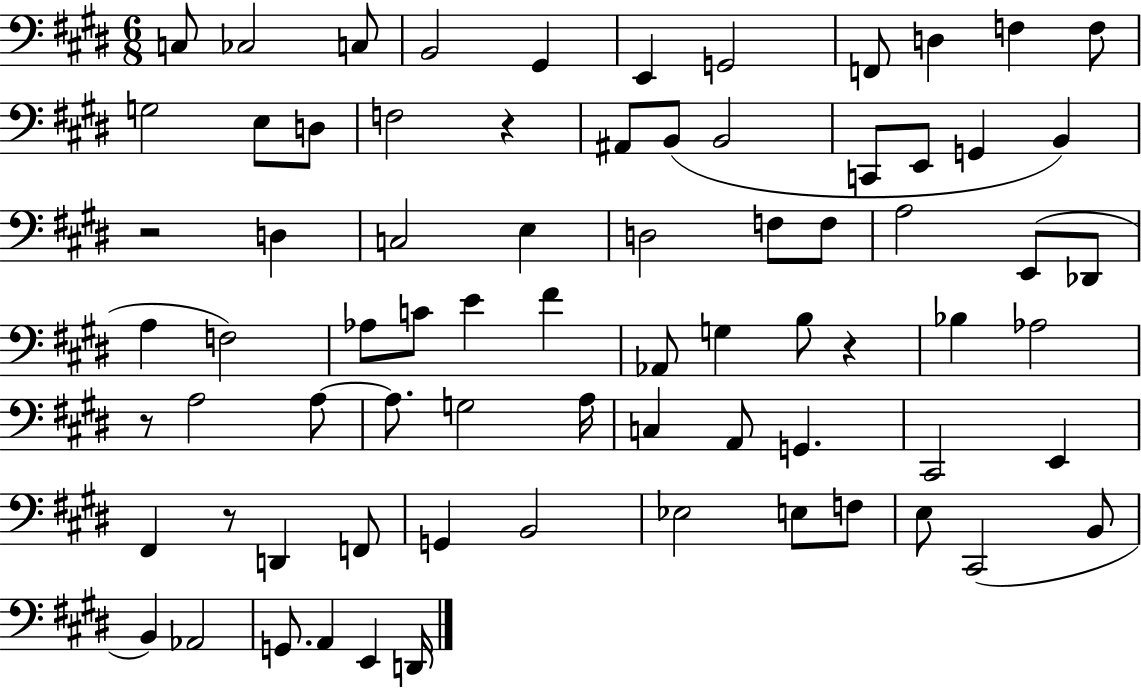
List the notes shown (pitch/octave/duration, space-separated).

C3/e Cb3/h C3/e B2/h G#2/q E2/q G2/h F2/e D3/q F3/q F3/e G3/h E3/e D3/e F3/h R/q A#2/e B2/e B2/h C2/e E2/e G2/q B2/q R/h D3/q C3/h E3/q D3/h F3/e F3/e A3/h E2/e Db2/e A3/q F3/h Ab3/e C4/e E4/q F#4/q Ab2/e G3/q B3/e R/q Bb3/q Ab3/h R/e A3/h A3/e A3/e. G3/h A3/s C3/q A2/e G2/q. C#2/h E2/q F#2/q R/e D2/q F2/e G2/q B2/h Eb3/h E3/e F3/e E3/e C#2/h B2/e B2/q Ab2/h G2/e. A2/q E2/q D2/s